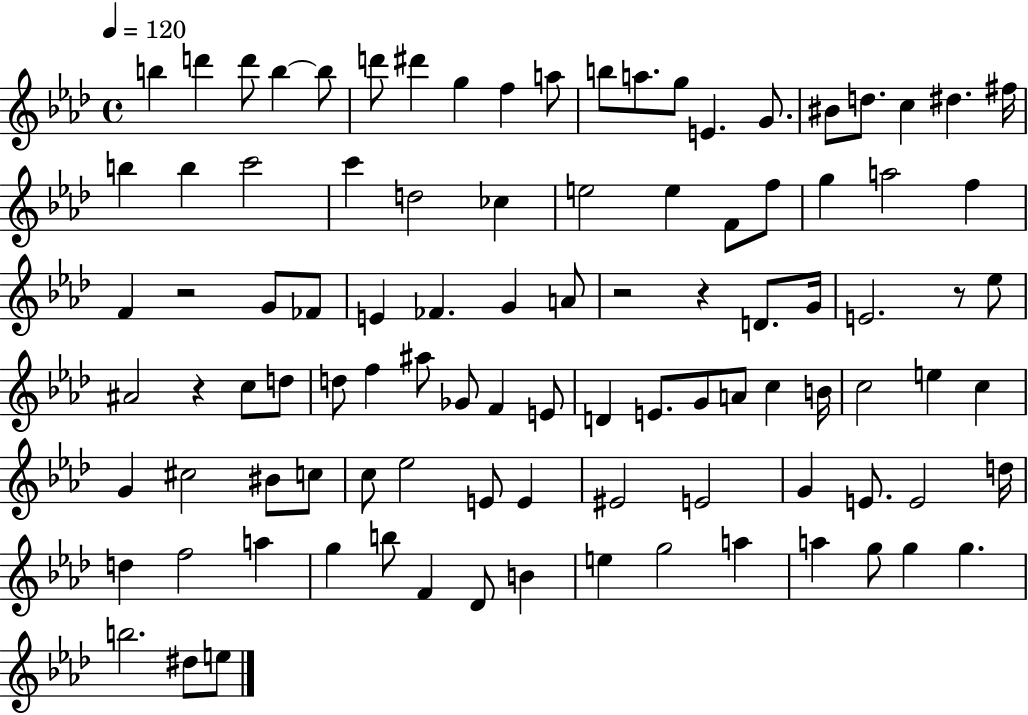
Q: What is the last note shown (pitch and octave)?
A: E5